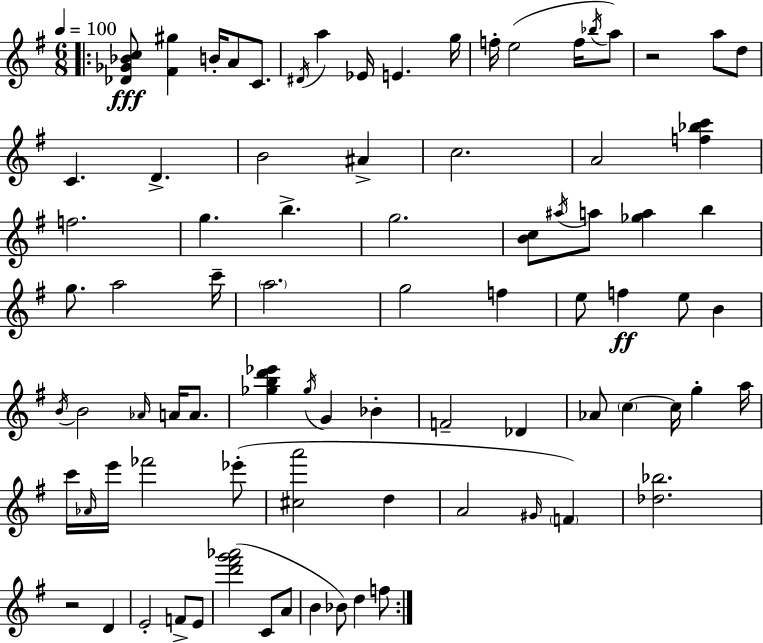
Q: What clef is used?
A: treble